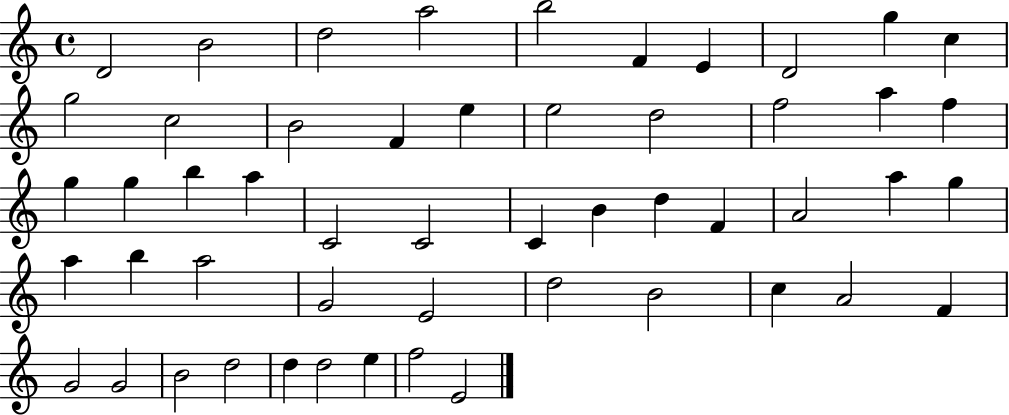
{
  \clef treble
  \time 4/4
  \defaultTimeSignature
  \key c \major
  d'2 b'2 | d''2 a''2 | b''2 f'4 e'4 | d'2 g''4 c''4 | \break g''2 c''2 | b'2 f'4 e''4 | e''2 d''2 | f''2 a''4 f''4 | \break g''4 g''4 b''4 a''4 | c'2 c'2 | c'4 b'4 d''4 f'4 | a'2 a''4 g''4 | \break a''4 b''4 a''2 | g'2 e'2 | d''2 b'2 | c''4 a'2 f'4 | \break g'2 g'2 | b'2 d''2 | d''4 d''2 e''4 | f''2 e'2 | \break \bar "|."
}